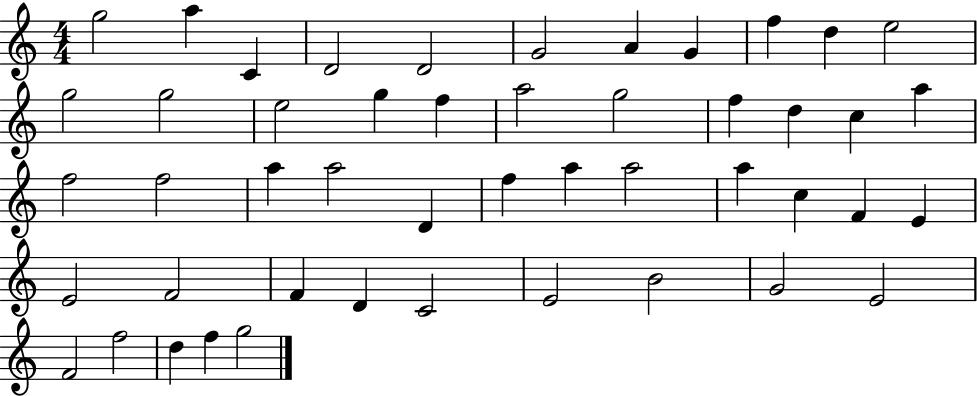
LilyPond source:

{
  \clef treble
  \numericTimeSignature
  \time 4/4
  \key c \major
  g''2 a''4 c'4 | d'2 d'2 | g'2 a'4 g'4 | f''4 d''4 e''2 | \break g''2 g''2 | e''2 g''4 f''4 | a''2 g''2 | f''4 d''4 c''4 a''4 | \break f''2 f''2 | a''4 a''2 d'4 | f''4 a''4 a''2 | a''4 c''4 f'4 e'4 | \break e'2 f'2 | f'4 d'4 c'2 | e'2 b'2 | g'2 e'2 | \break f'2 f''2 | d''4 f''4 g''2 | \bar "|."
}